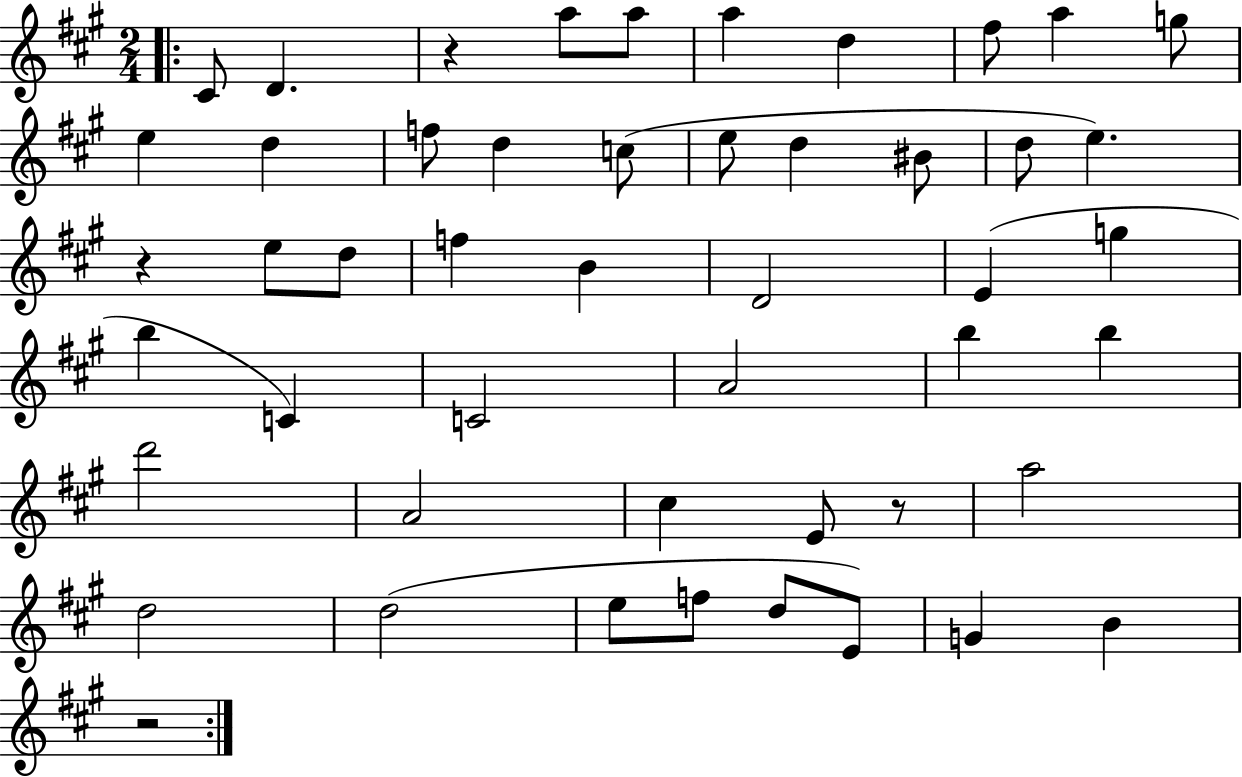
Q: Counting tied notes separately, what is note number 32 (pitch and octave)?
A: B5